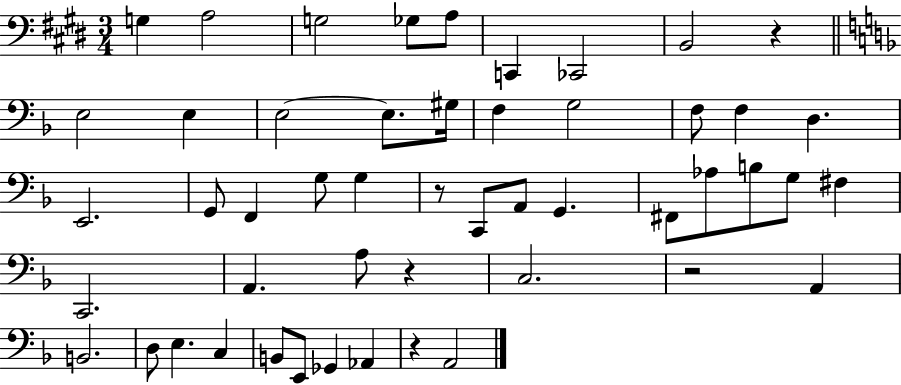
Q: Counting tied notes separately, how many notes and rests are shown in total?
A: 50